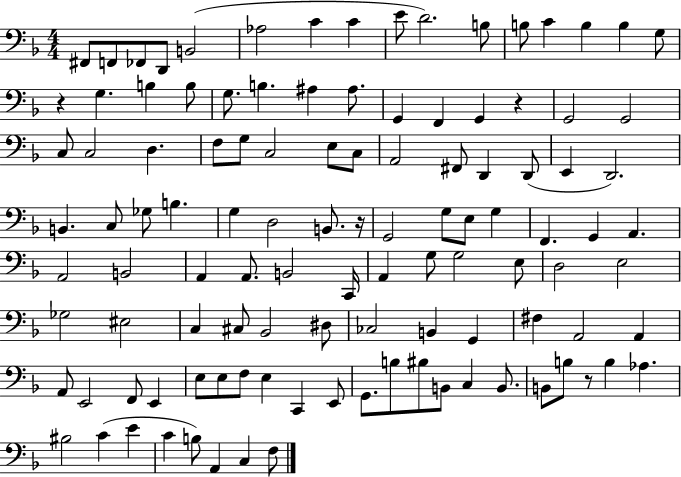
{
  \clef bass
  \numericTimeSignature
  \time 4/4
  \key f \major
  fis,8 f,8 fes,8 d,8 b,2( | aes2 c'4 c'4 | e'8 d'2.) b8 | b8 c'4 b4 b4 g8 | \break r4 g4. b4 b8 | g8. b4. ais4 ais8. | g,4 f,4 g,4 r4 | g,2 g,2 | \break c8 c2 d4. | f8 g8 c2 e8 c8 | a,2 fis,8 d,4 d,8( | e,4 d,2.) | \break b,4. c8 ges8 b4. | g4 d2 b,8. r16 | g,2 g8 e8 g4 | f,4. g,4 a,4. | \break a,2 b,2 | a,4 a,8. b,2 c,16 | a,4 g8 g2 e8 | d2 e2 | \break ges2 eis2 | c4 cis8 bes,2 dis8 | ces2 b,4 g,4 | fis4 a,2 a,4 | \break a,8 e,2 f,8 e,4 | e8 e8 f8 e4 c,4 e,8 | g,8. b8 bis8 b,8 c4 b,8. | b,8 b8 r8 b4 aes4. | \break bis2 c'4( e'4 | c'4 b8) a,4 c4 f8 | \bar "|."
}